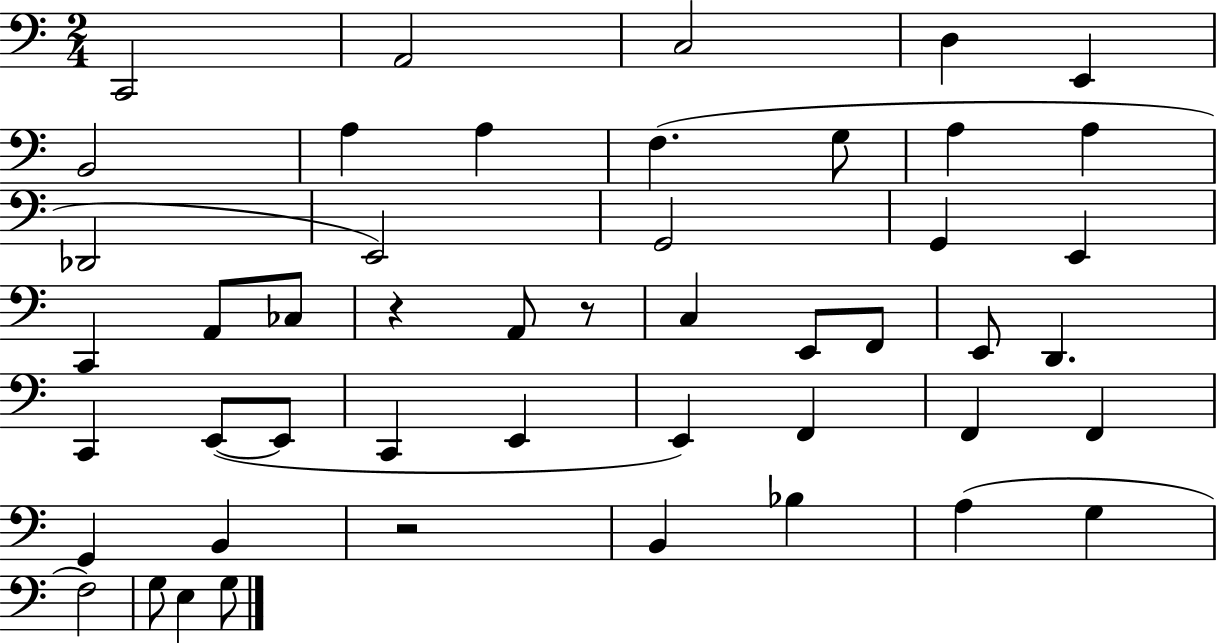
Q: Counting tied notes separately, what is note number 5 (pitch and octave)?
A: E2